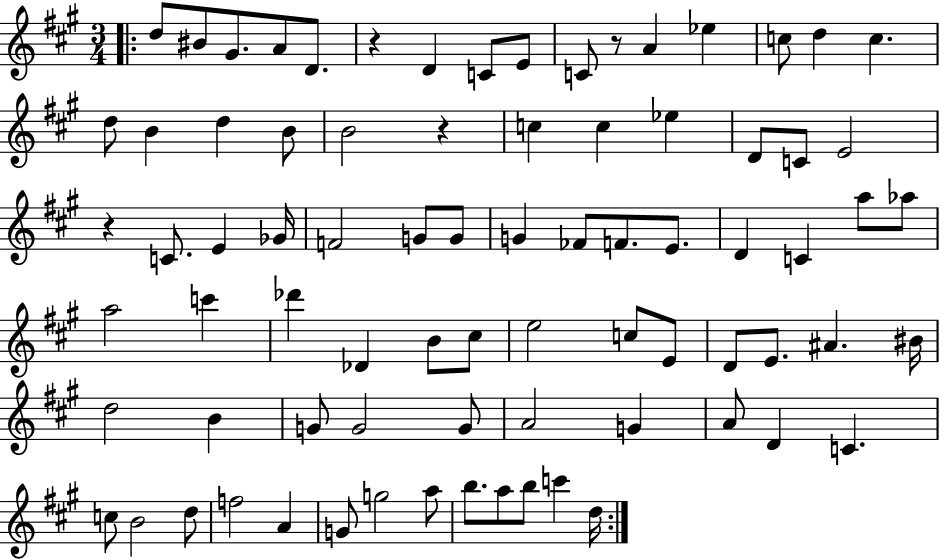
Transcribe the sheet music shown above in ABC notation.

X:1
T:
M:3/4
L:1/8
K:A
|: d ^B G3/2 A D3/2 | z2 D2 =C E | =C z A2 _e2 | =c d2 =c3 |
d B2 d2 B | B4 z2 | =c2 =c2 _e2 | D =C E4 |
z2 =C3/2 E2 _G/2 | =F4 =G =G | =G2 _F =F3/2 E3/2 | D2 =C2 a _a |
a4 =c'2 | _d'2 _D2 B c | e4 =c E | D E3/2 ^A3 ^B/2 |
d4 B2 | =G =G4 =G | A4 =G2 | A D2 =C3 |
=c B4 d | =f4 A2 | =G =g4 a | b3/2 a b =c'2 d/2 :|